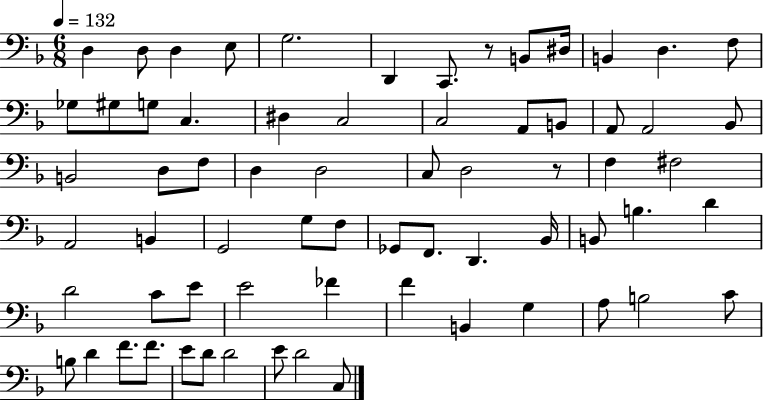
X:1
T:
M:6/8
L:1/8
Q:1/4=132
K:F clef=bass
D,2 D, D,2 E, | G,6 | D,,2 C,,3/2 z =B,, ^D,/2 | =B,,2 D,3 F, |
_G, ^G, =G, C,3 | ^D,2 C,4 | C,4 A,, =B,, | A,, A,,4 B,, |
=B,,4 D, F, | D,2 D,4 | C, D,4 z | F,2 ^F,4 |
A,,4 =B,,2 | G,,4 G, F, | _G,, F,,3/2 D,,3 B,,/2 | =B,, =B,3 D2 |
D4 C E | E4 _F2 | F2 =B,,2 G,2 | A, =B,4 C |
=B, D2 F3/2 F3/2 | E D D4 | E D4 C, |]